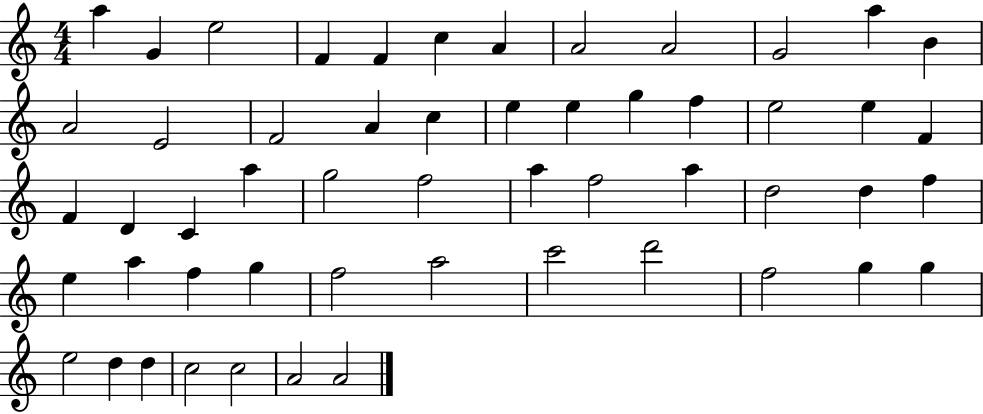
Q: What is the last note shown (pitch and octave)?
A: A4